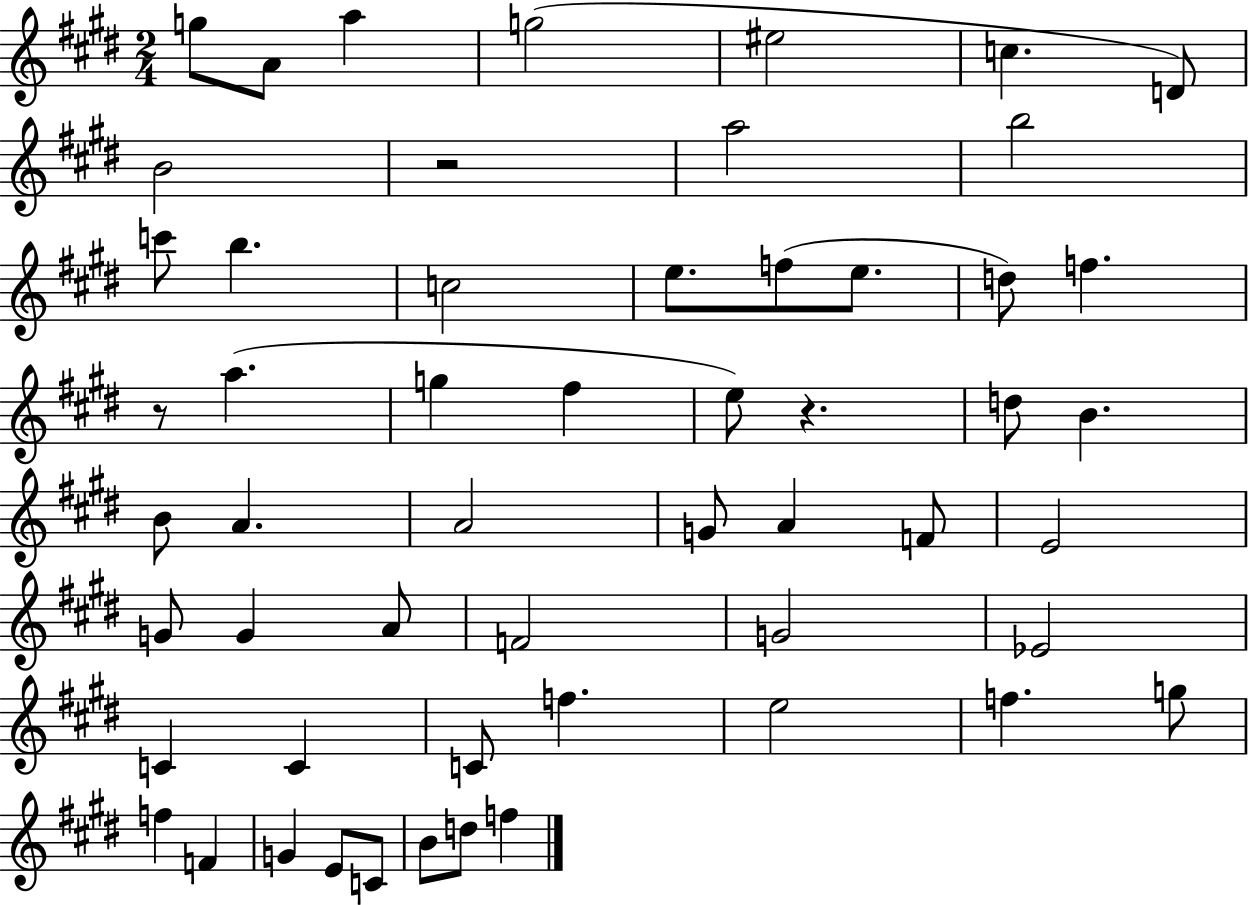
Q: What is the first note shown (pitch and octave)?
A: G5